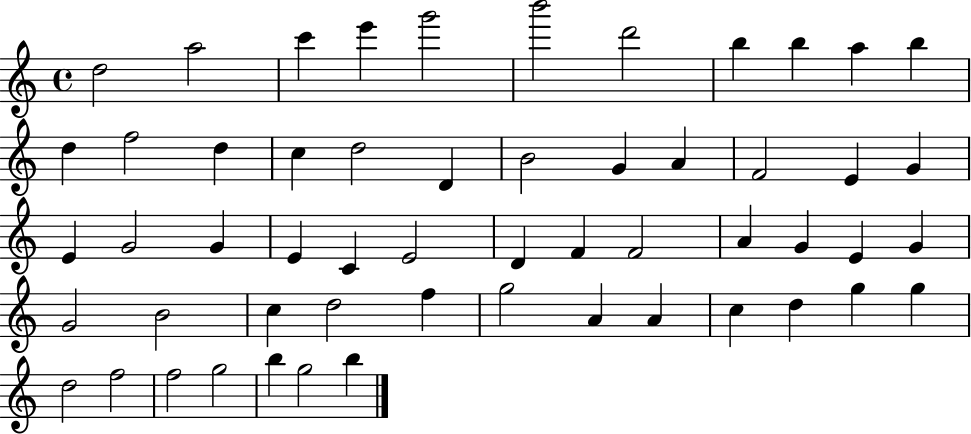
D5/h A5/h C6/q E6/q G6/h B6/h D6/h B5/q B5/q A5/q B5/q D5/q F5/h D5/q C5/q D5/h D4/q B4/h G4/q A4/q F4/h E4/q G4/q E4/q G4/h G4/q E4/q C4/q E4/h D4/q F4/q F4/h A4/q G4/q E4/q G4/q G4/h B4/h C5/q D5/h F5/q G5/h A4/q A4/q C5/q D5/q G5/q G5/q D5/h F5/h F5/h G5/h B5/q G5/h B5/q